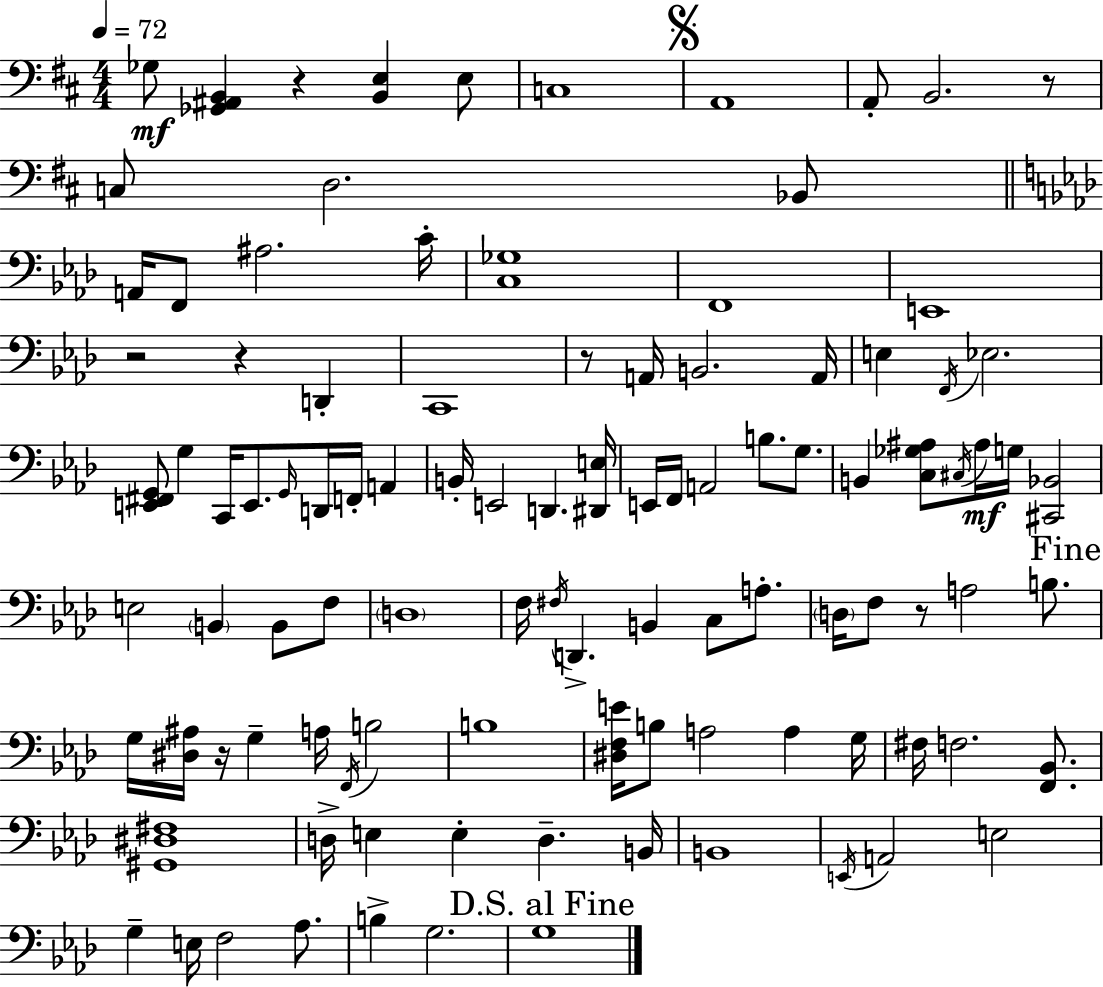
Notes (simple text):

Gb3/e [Gb2,A#2,B2]/q R/q [B2,E3]/q E3/e C3/w A2/w A2/e B2/h. R/e C3/e D3/h. Bb2/e A2/s F2/e A#3/h. C4/s [C3,Gb3]/w F2/w E2/w R/h R/q D2/q C2/w R/e A2/s B2/h. A2/s E3/q {F2/s} Eb3/h. [E2,F#2,G2]/e G3/q C2/s E2/e. {G2/s} D2/s F2/s A2/q B2/s E2/h D2/q. [D#2,E3]/s E2/s F2/s A2/h B3/e. G3/e. B2/q [C3,Gb3,A#3]/e {C#3/s} A#3/s G3/s [C#2,Bb2]/h E3/h B2/q B2/e F3/e D3/w F3/s {F#3/s} D2/q. B2/q C3/e A3/e. D3/s F3/e R/e A3/h B3/e. G3/s [D#3,A#3]/s R/s G3/q A3/s {F2/s} B3/h B3/w [D#3,F3,E4]/s B3/e A3/h A3/q G3/s F#3/s F3/h. [F2,Bb2]/e. [G#2,D#3,F#3]/w D3/s E3/q E3/q D3/q. B2/s B2/w {E2/s} A2/h E3/h G3/q E3/s F3/h Ab3/e. B3/q G3/h. G3/w